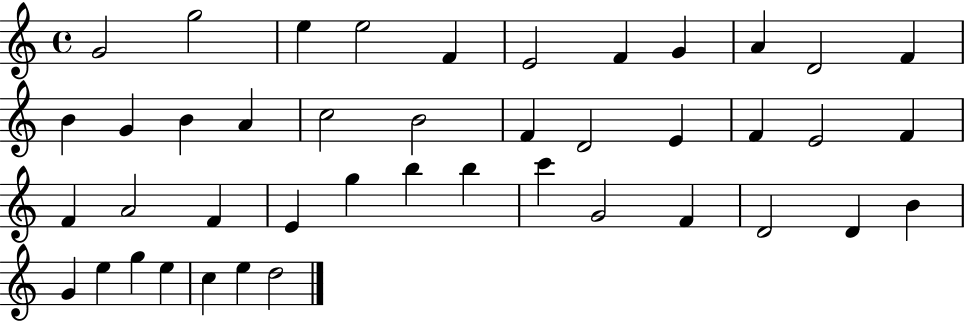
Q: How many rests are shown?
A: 0